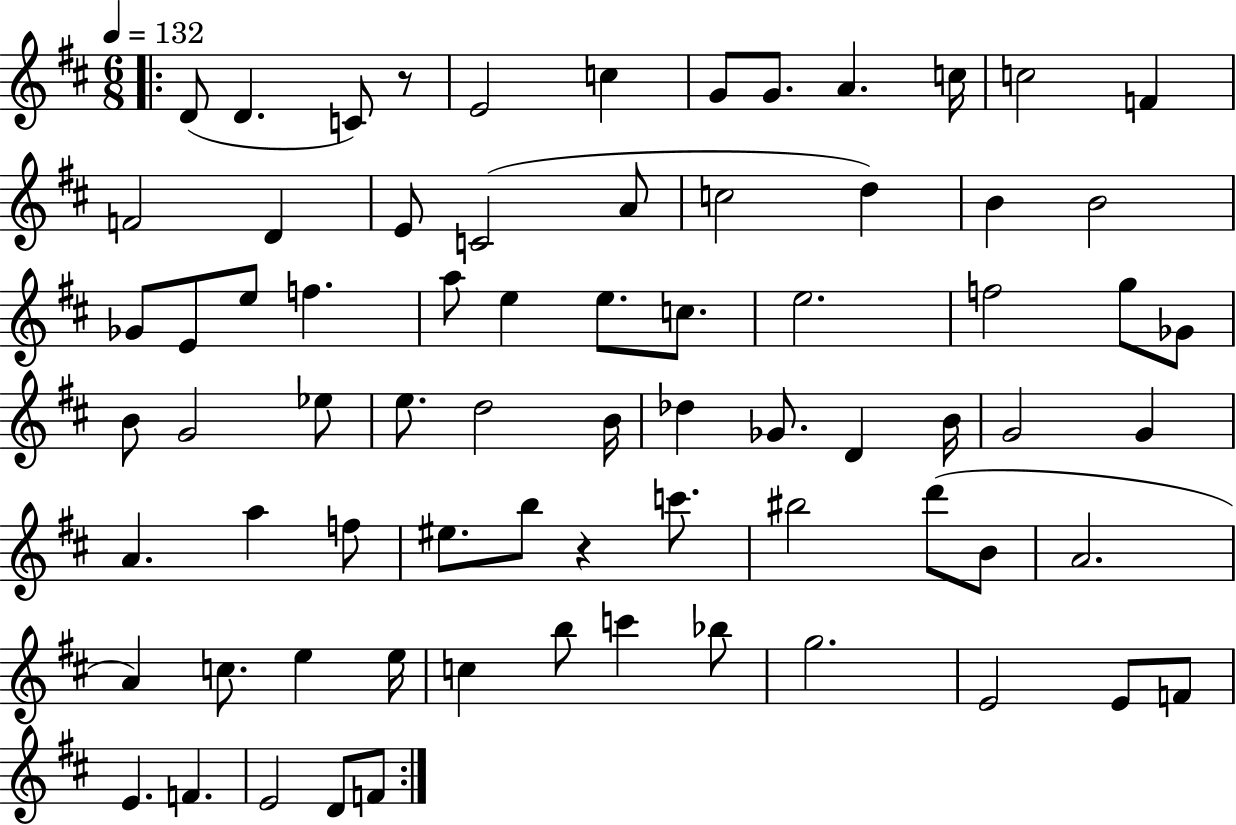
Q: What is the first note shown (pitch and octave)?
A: D4